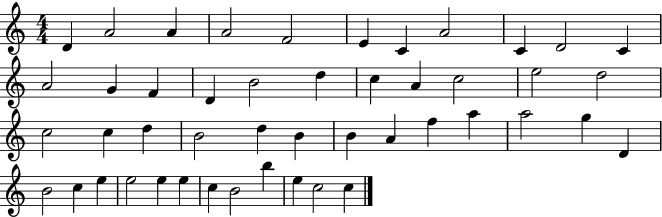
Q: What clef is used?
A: treble